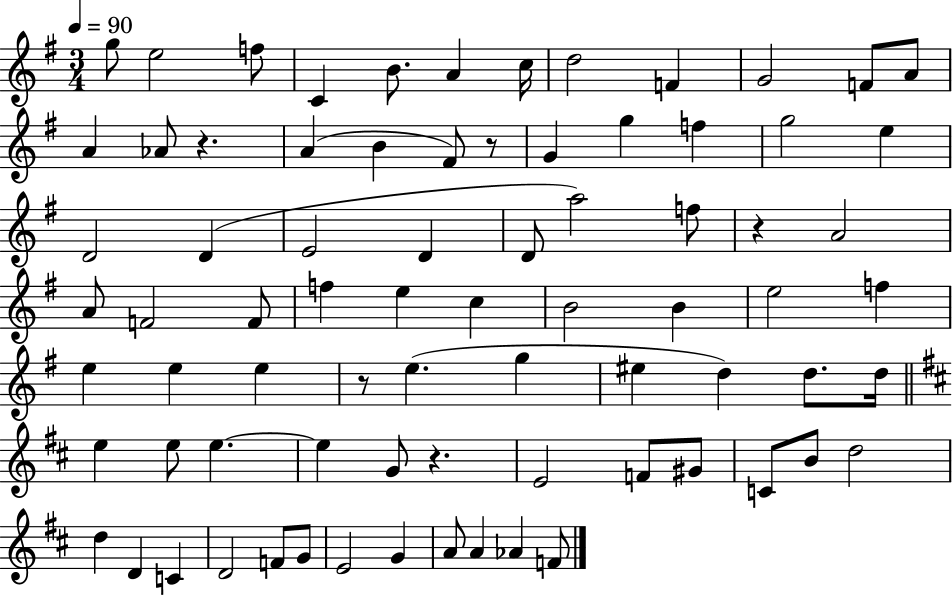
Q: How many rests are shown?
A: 5